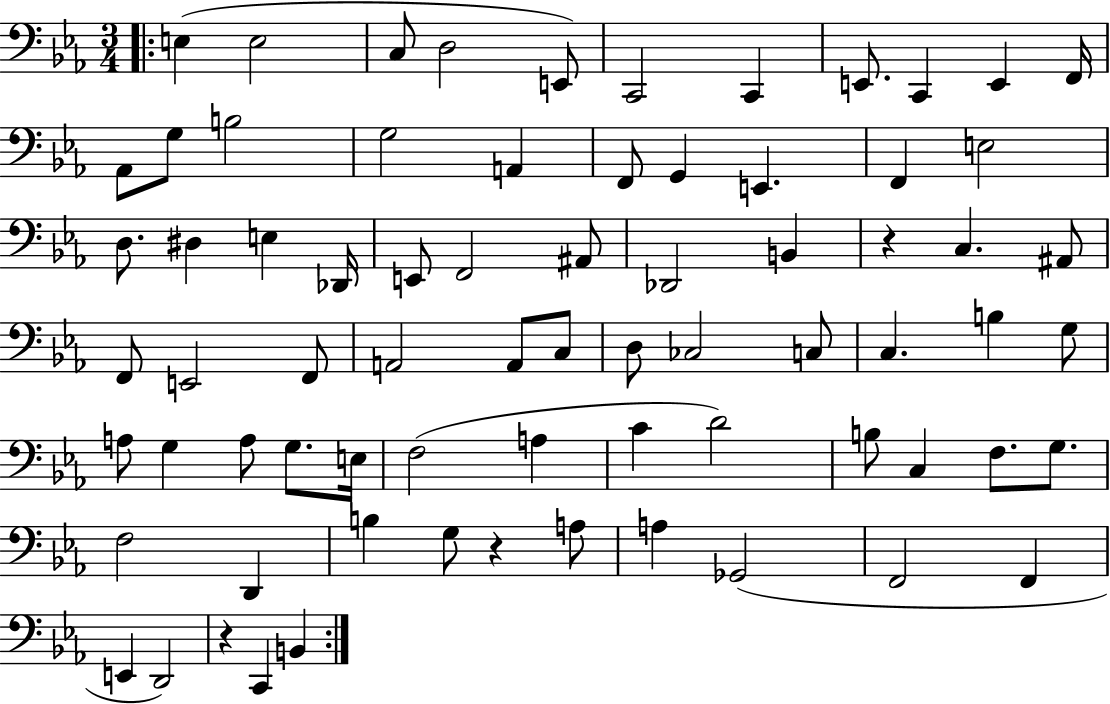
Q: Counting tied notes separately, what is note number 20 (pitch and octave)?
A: F2